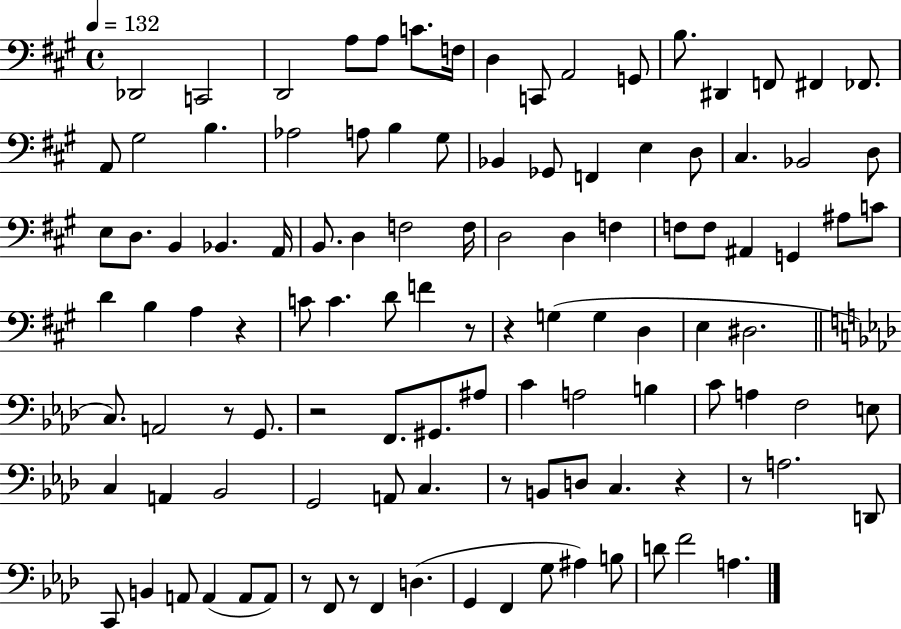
Db2/h C2/h D2/h A3/e A3/e C4/e. F3/s D3/q C2/e A2/h G2/e B3/e. D#2/q F2/e F#2/q Fb2/e. A2/e G#3/h B3/q. Ab3/h A3/e B3/q G#3/e Bb2/q Gb2/e F2/q E3/q D3/e C#3/q. Bb2/h D3/e E3/e D3/e. B2/q Bb2/q. A2/s B2/e. D3/q F3/h F3/s D3/h D3/q F3/q F3/e F3/e A#2/q G2/q A#3/e C4/e D4/q B3/q A3/q R/q C4/e C4/q. D4/e F4/q R/e R/q G3/q G3/q D3/q E3/q D#3/h. C3/e. A2/h R/e G2/e. R/h F2/e. G#2/e. A#3/e C4/q A3/h B3/q C4/e A3/q F3/h E3/e C3/q A2/q Bb2/h G2/h A2/e C3/q. R/e B2/e D3/e C3/q. R/q R/e A3/h. D2/e C2/e B2/q A2/e A2/q A2/e A2/e R/e F2/e R/e F2/q D3/q. G2/q F2/q G3/e A#3/q B3/e D4/e F4/h A3/q.